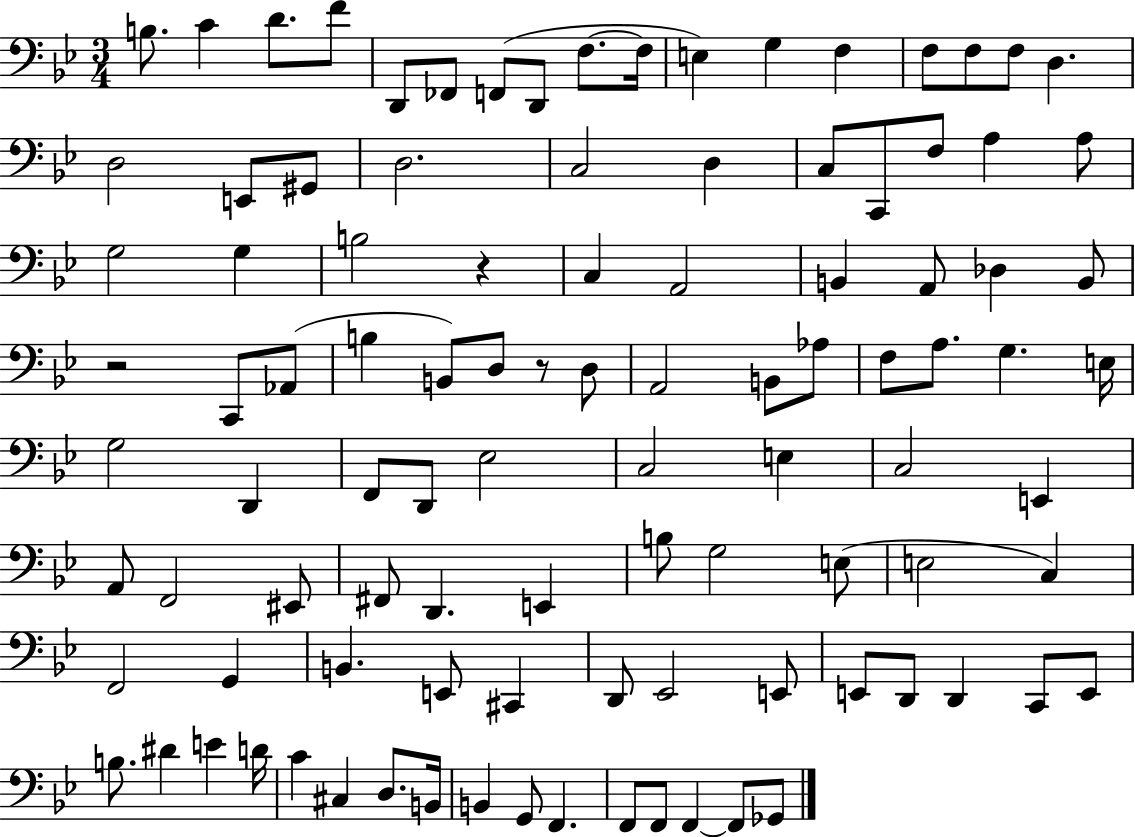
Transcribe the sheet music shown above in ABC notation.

X:1
T:
M:3/4
L:1/8
K:Bb clef=bass
=B,3/2 C2 D3/2 F | D,, _F,, (=F,, D,, =F,3/2- =F,/2 | =E,2) G,2 F,2 | F, F, F, D,3 |
D,4 =E,, ^G,, | D,6 | C,4 D,2 | C, C,, F, A,2 A, |
G,4 G,2 | =B,4 z2 | C,2 A,,4 | =B,,2 A,, _D,2 =B,, |
z4 C,, (_A,, | =B,2 =B,,) D, z D, | A,,4 =B,, _A, | F, A,3/2 G,3 =E,/2 |
G,4 D,,2 | F,, D,, E,4 | C,4 =E,2 | C,4 =E,,2 |
A,, F,,4 ^E,, | ^F,, D,,3 =E,,2 | =B, G,4 (=E, | =E,4 C,2) |
F,,4 G,,2 | =B,,3 =E,, ^C,,2 | D,, E,,4 =E,, | =E,, D,, D,,2 C,, =E,, |
=B,3/2 ^D2 =E2 =D/2 | C2 ^C,2 D,3/2 =B,,/2 | =B,,2 G,, F,,3 | F,, F,, F,,2- F,, _G,, |]